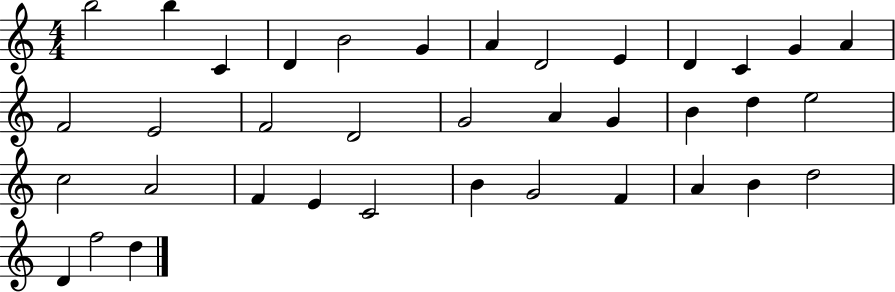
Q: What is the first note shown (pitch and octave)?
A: B5